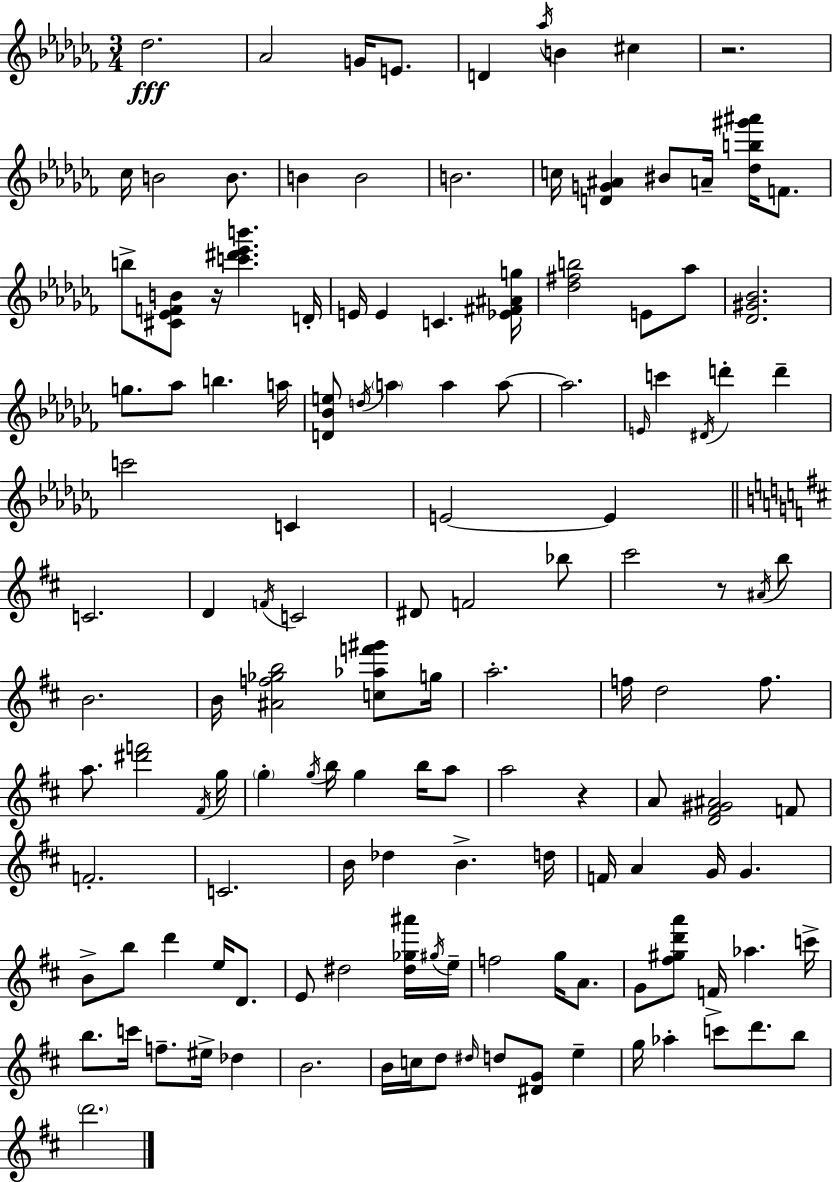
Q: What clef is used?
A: treble